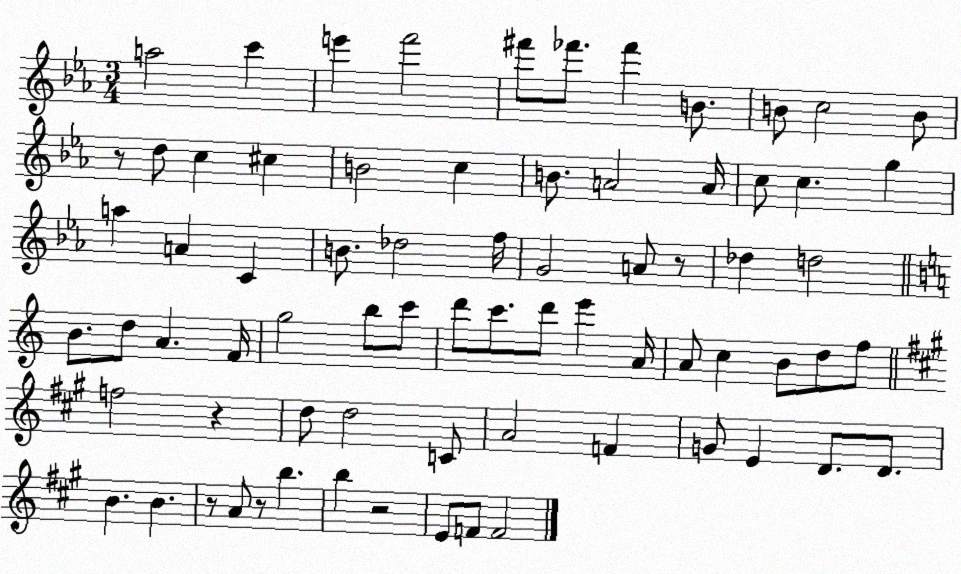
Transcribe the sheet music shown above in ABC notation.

X:1
T:
M:3/4
L:1/8
K:Eb
=a4 c'2 | =e'2 f'4 | ^f' _f'3/2 _f'2 =B3/2 | =B c4 =B |
z d c2 ^c2 | =B4 c2 | =B3/2 =A4 =A/2 | c c3 g2 |
=a2 =A2 C2 | =B3/2 _d4 f/2 | G4 =A z | _d2 =d4 ||
K:C
B3/2 d A3 F/2 | g4 b c' | d' c'3/2 d' e'2 A/2 | A c2 B d f ||
K:A
=f4 z2 | d d4 =C | A4 =F2 | =G E2 D3/2 D3/2 |
B3 B3 | z A z b3 | b2 z4 | E =F =F4 |]